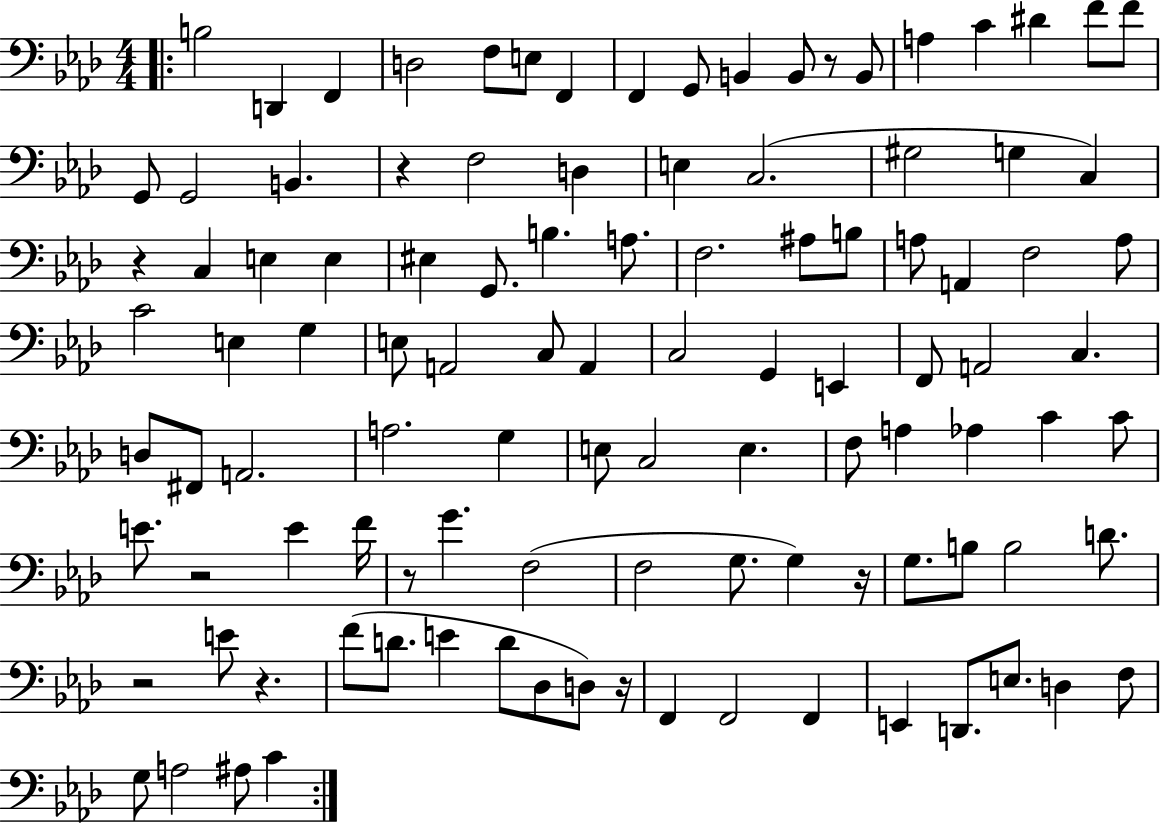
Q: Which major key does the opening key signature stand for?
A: Ab major